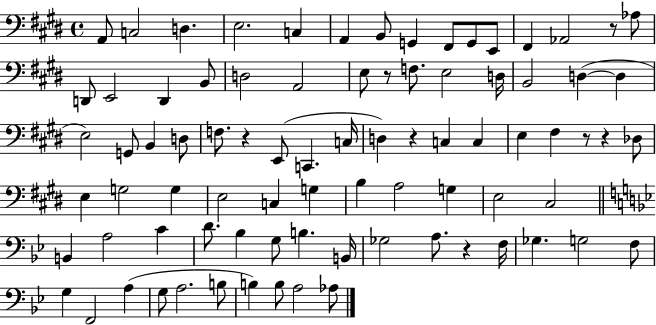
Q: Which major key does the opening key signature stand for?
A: E major